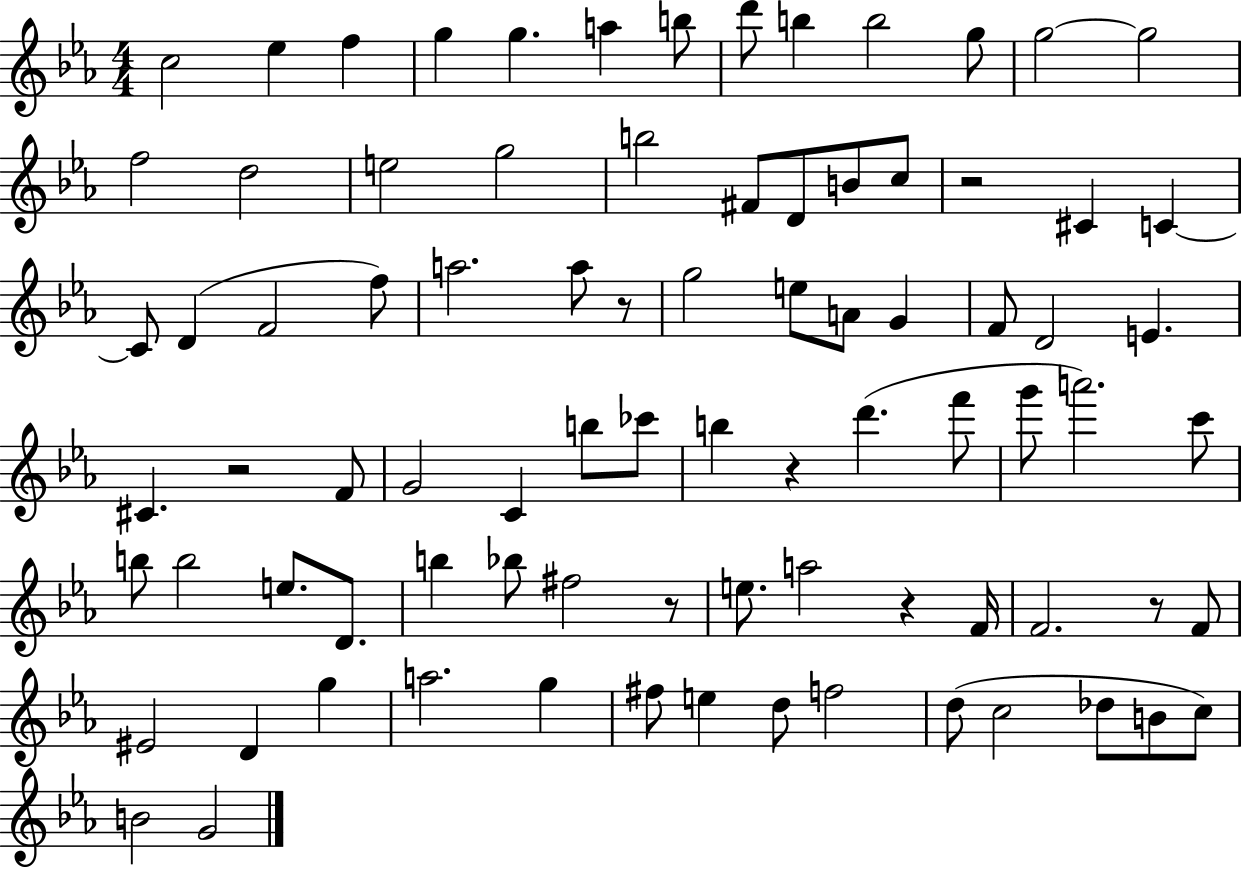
X:1
T:
M:4/4
L:1/8
K:Eb
c4 e2 f2 | g2 g3 =a2 =b | d' =b2 =b4 g | g4- g4 |
f4 d4 | =e4 g4 | =b4 ^F D =B c | z4 ^C2 =C2- |
C (D2 F4 f) | =a6 =a z | g4 =e =A G2 | F D4 =E3 |
^C3 z4 F | G4 C2 =b _c' | =b2 z2 (d'3 f' | g' =a'6) c' |
=b =b4 =e3/2 D3/2 | =b2 _b ^f4 z | =e3/2 =a4 z2 F/2 | F6 z F |
^E4 D2 g2 | =a6 g2 | ^f =e2 d =f4 | (d c4 _d =B c) |
=B4 G4 |]